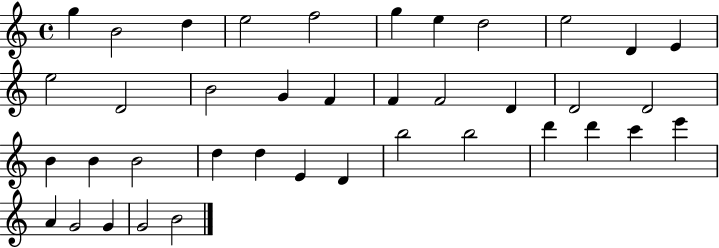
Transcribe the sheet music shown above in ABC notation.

X:1
T:
M:C
L:1/8
K:C
g2 B4 d2 | e4 f4 | g2 e2 d4 | e4 D2 E2 |
e4 D4 | B4 G2 F2 | F2 F4 D2 | D4 D4 |
B2 B2 B4 | d2 d2 E2 D2 | b4 b4 | d'2 d'2 c'2 e'2 |
A2 G4 G2 | G4 B4 |]